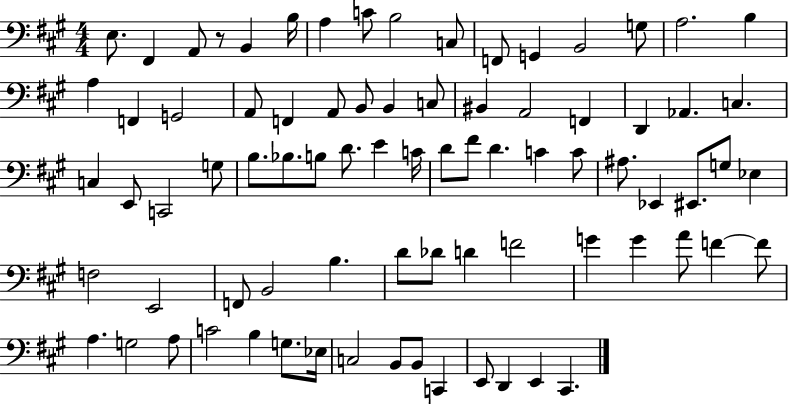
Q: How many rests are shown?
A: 1